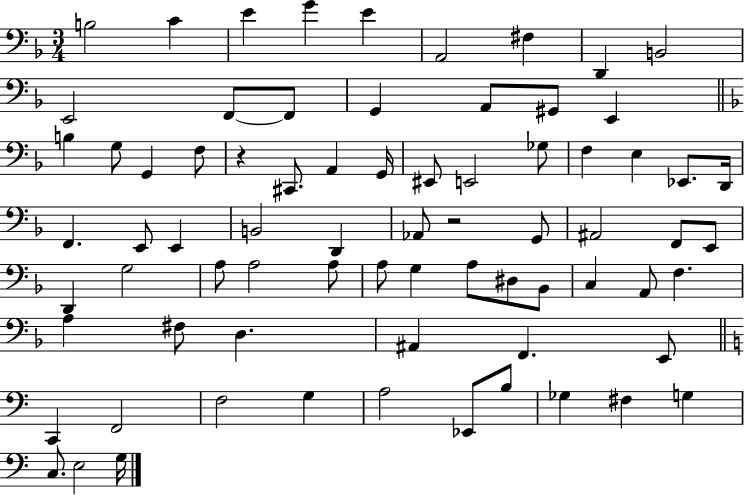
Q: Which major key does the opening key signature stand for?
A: F major